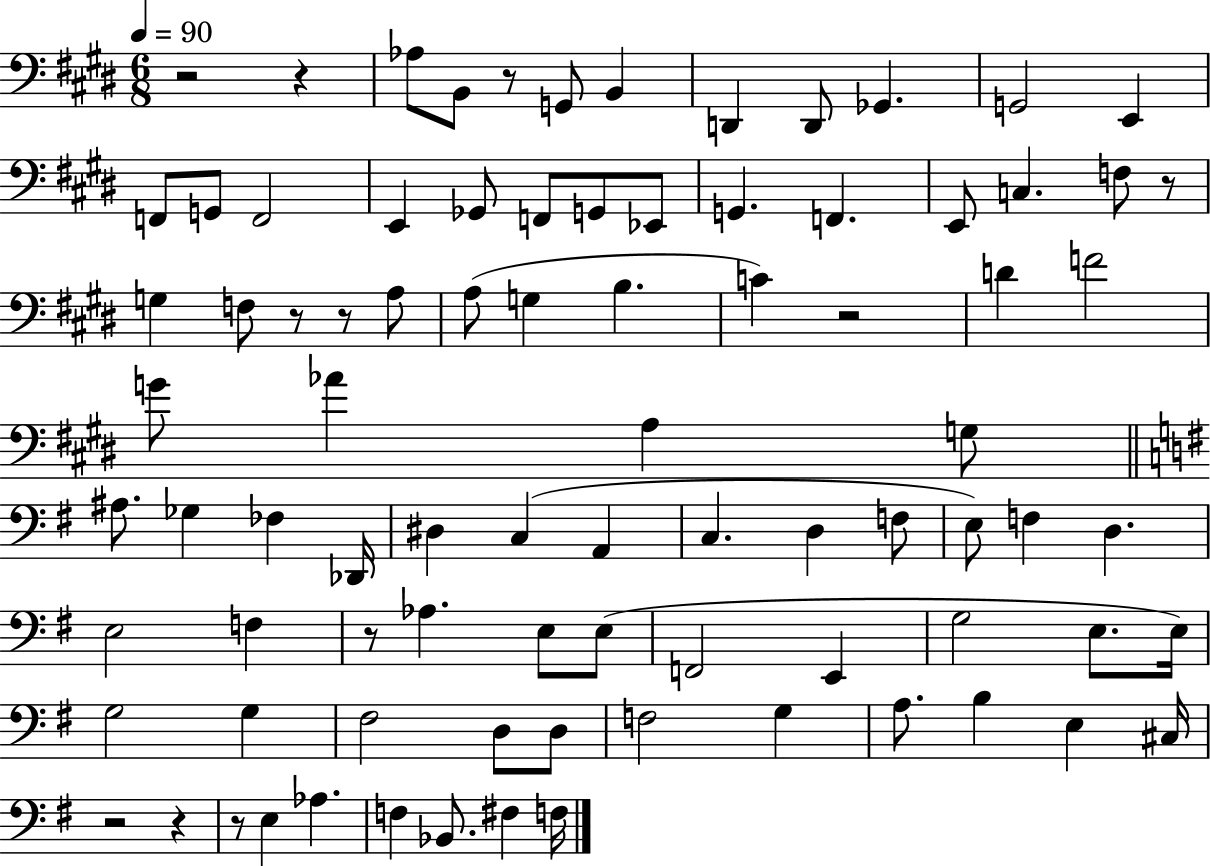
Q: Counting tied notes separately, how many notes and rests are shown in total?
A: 86